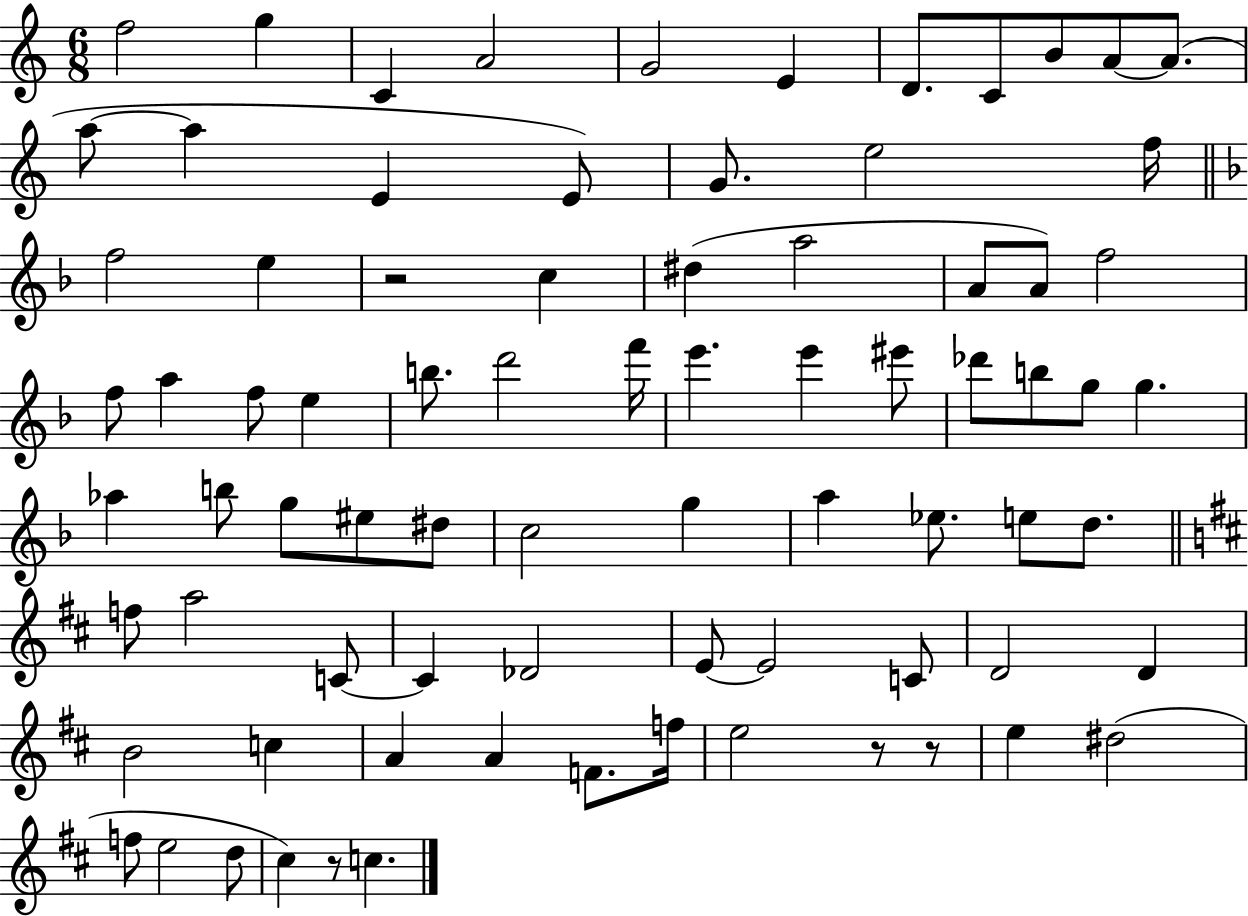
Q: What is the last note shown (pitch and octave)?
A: C5